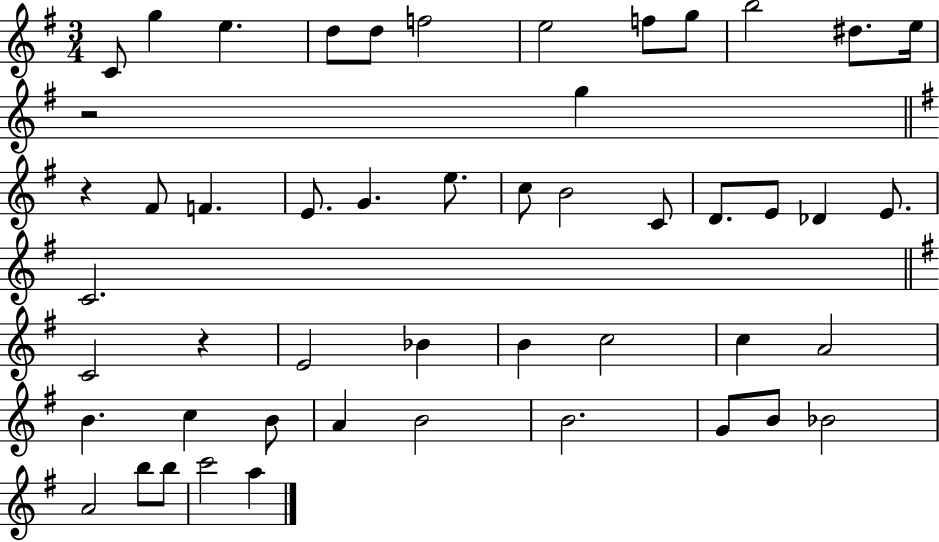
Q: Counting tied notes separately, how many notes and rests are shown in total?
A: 50